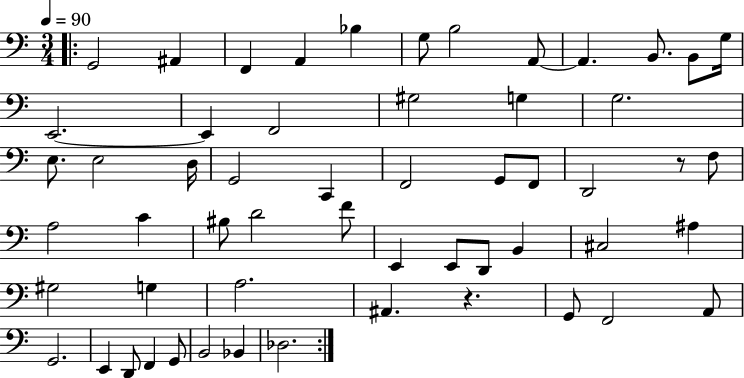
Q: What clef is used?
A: bass